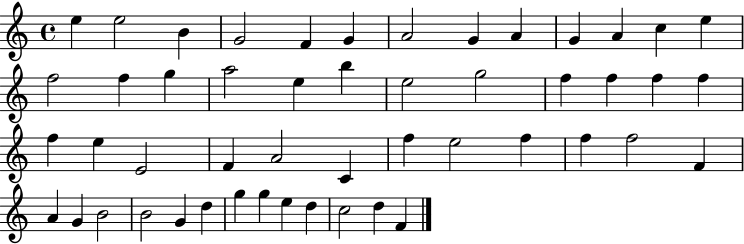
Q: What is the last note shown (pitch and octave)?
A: F4